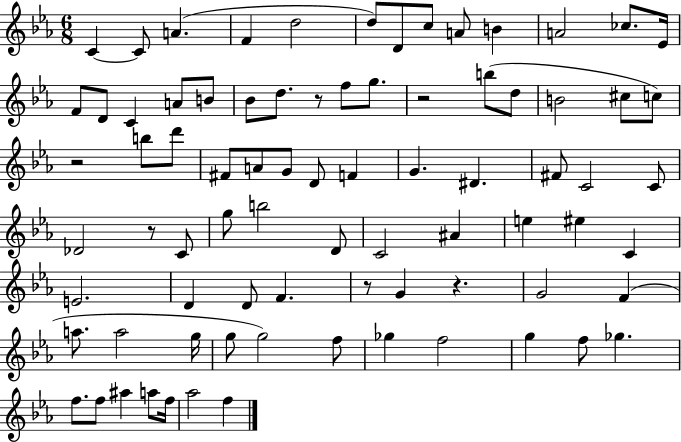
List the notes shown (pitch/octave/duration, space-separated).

C4/q C4/e A4/q. F4/q D5/h D5/e D4/e C5/e A4/e B4/q A4/h Cb5/e. Eb4/s F4/e D4/e C4/q A4/e B4/e Bb4/e D5/e. R/e F5/e G5/e. R/h B5/e D5/e B4/h C#5/e C5/e R/h B5/e D6/e F#4/e A4/e G4/e D4/e F4/q G4/q. D#4/q. F#4/e C4/h C4/e Db4/h R/e C4/e G5/e B5/h D4/e C4/h A#4/q E5/q E#5/q C4/q E4/h. D4/q D4/e F4/q. R/e G4/q R/q. G4/h F4/q A5/e. A5/h G5/s G5/e G5/h F5/e Gb5/q F5/h G5/q F5/e Gb5/q. F5/e. F5/e A#5/q A5/e F5/s Ab5/h F5/q